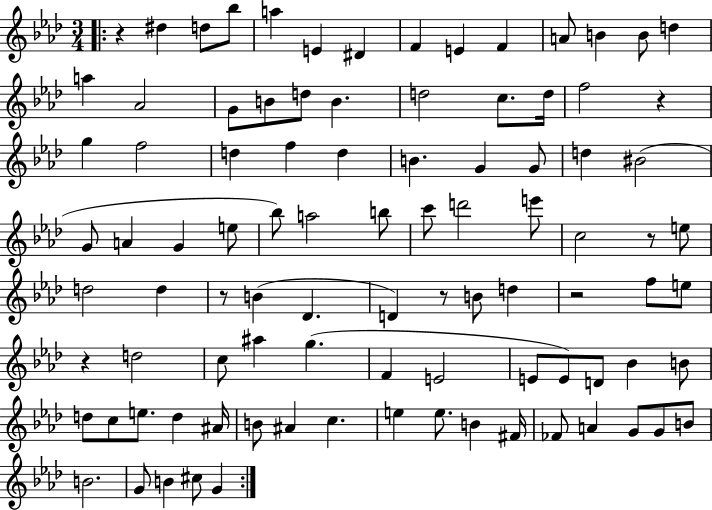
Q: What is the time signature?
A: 3/4